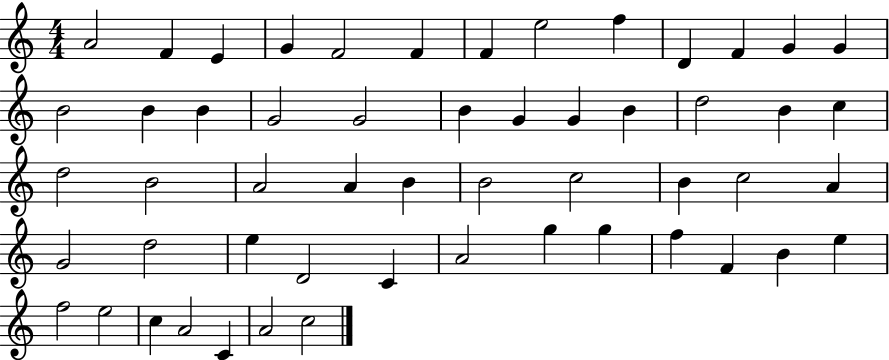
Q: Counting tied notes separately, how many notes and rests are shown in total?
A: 54